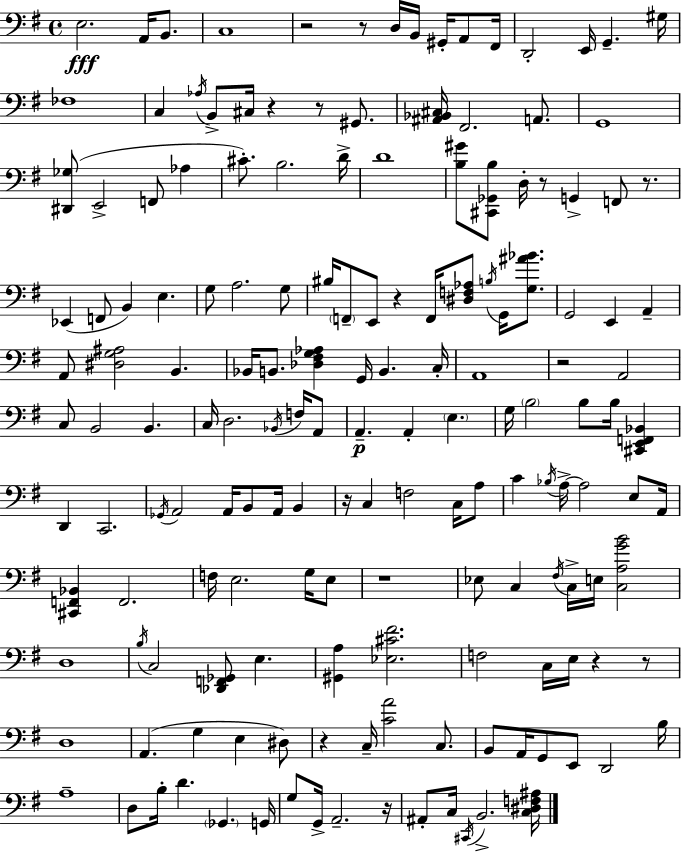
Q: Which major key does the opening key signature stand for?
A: G major